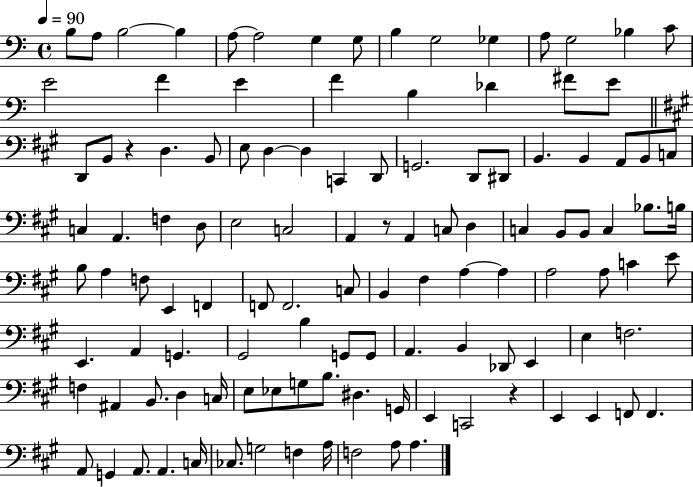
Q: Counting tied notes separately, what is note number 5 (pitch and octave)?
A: A3